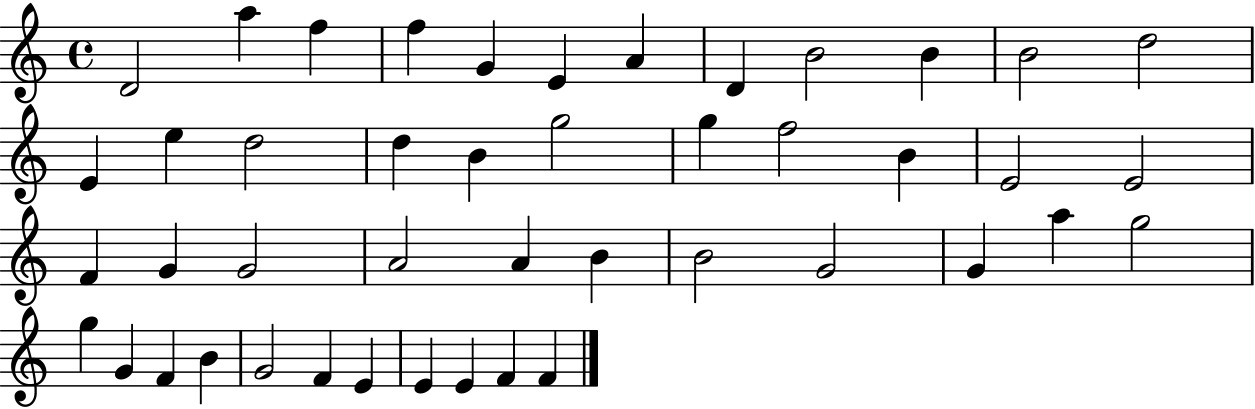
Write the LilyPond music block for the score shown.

{
  \clef treble
  \time 4/4
  \defaultTimeSignature
  \key c \major
  d'2 a''4 f''4 | f''4 g'4 e'4 a'4 | d'4 b'2 b'4 | b'2 d''2 | \break e'4 e''4 d''2 | d''4 b'4 g''2 | g''4 f''2 b'4 | e'2 e'2 | \break f'4 g'4 g'2 | a'2 a'4 b'4 | b'2 g'2 | g'4 a''4 g''2 | \break g''4 g'4 f'4 b'4 | g'2 f'4 e'4 | e'4 e'4 f'4 f'4 | \bar "|."
}